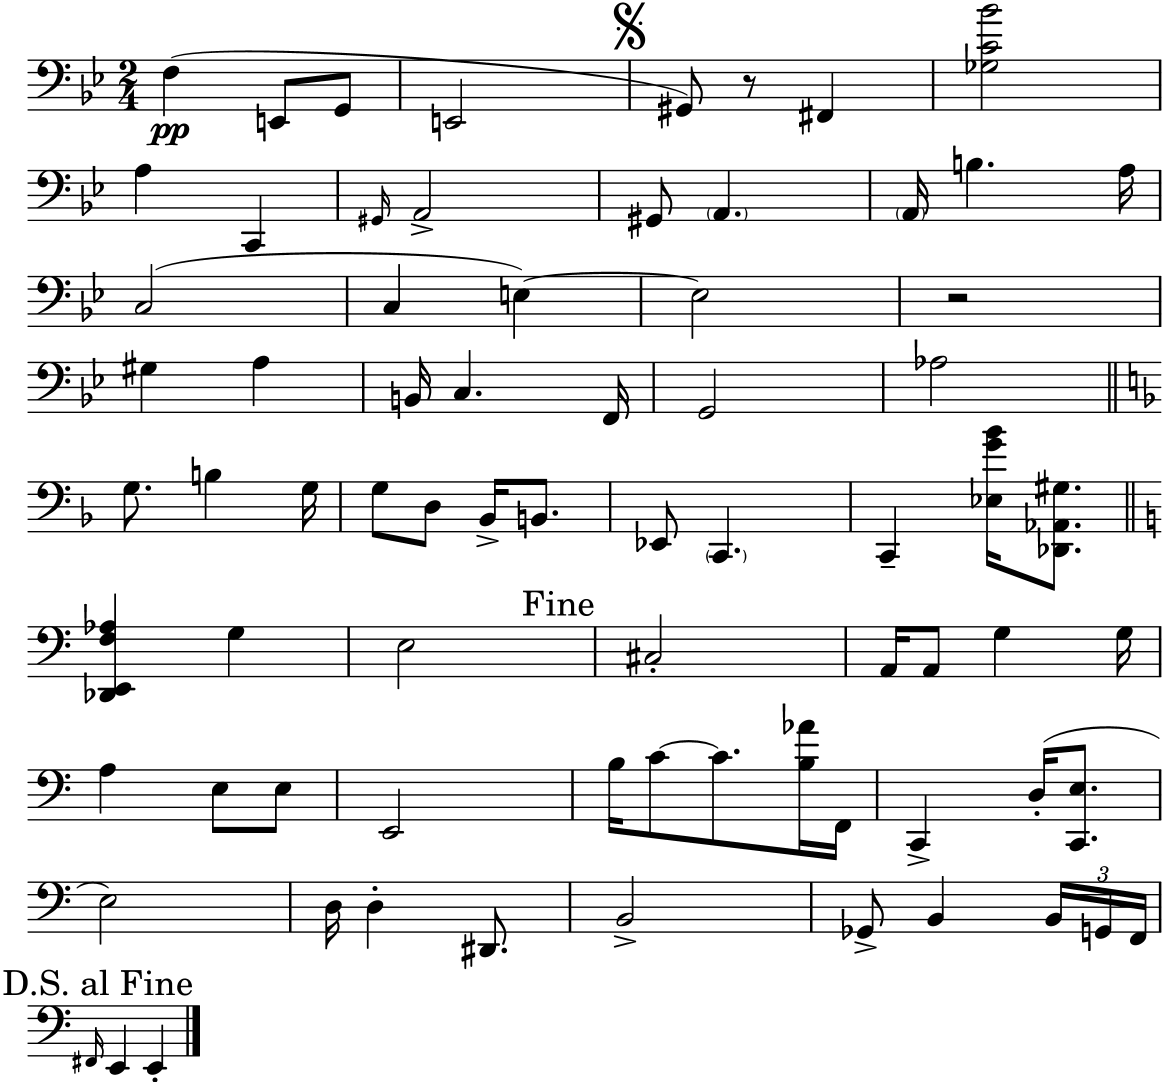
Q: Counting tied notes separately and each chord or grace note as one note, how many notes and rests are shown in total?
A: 74